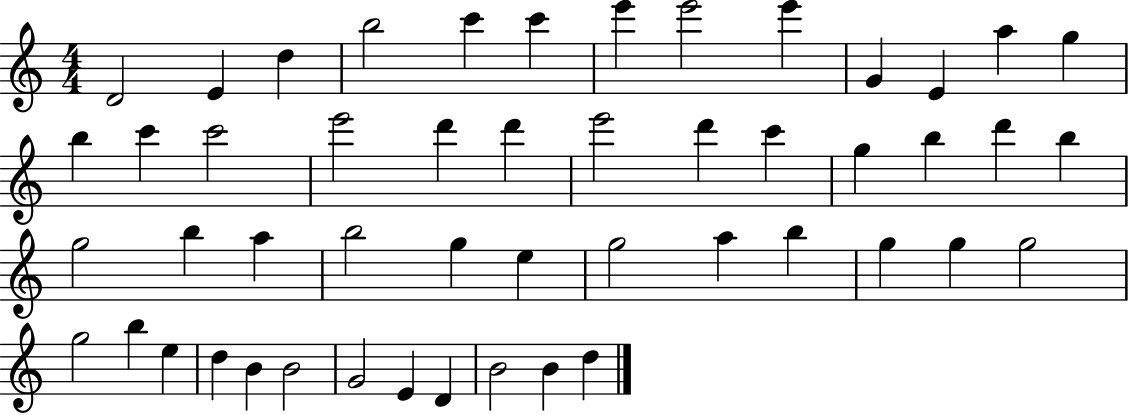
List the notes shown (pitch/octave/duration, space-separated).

D4/h E4/q D5/q B5/h C6/q C6/q E6/q E6/h E6/q G4/q E4/q A5/q G5/q B5/q C6/q C6/h E6/h D6/q D6/q E6/h D6/q C6/q G5/q B5/q D6/q B5/q G5/h B5/q A5/q B5/h G5/q E5/q G5/h A5/q B5/q G5/q G5/q G5/h G5/h B5/q E5/q D5/q B4/q B4/h G4/h E4/q D4/q B4/h B4/q D5/q